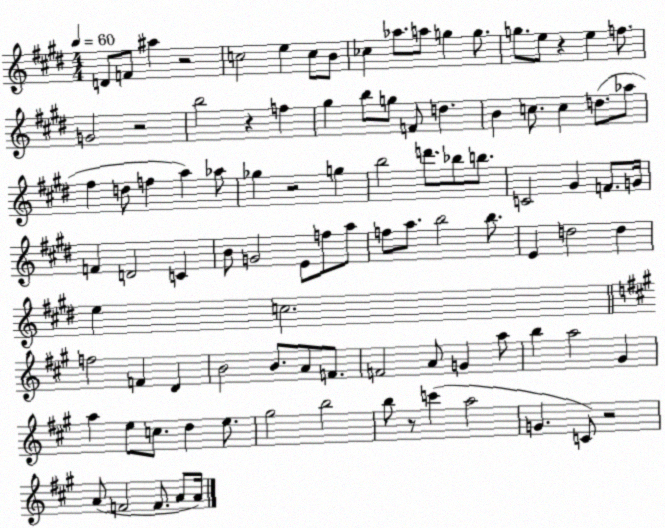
X:1
T:
M:4/4
L:1/8
Q:1/4=60
K:E
=D =F ^a2 z4 | =c4 e2 =c B | _c2 _a3/2 =a =g2 =g3/2 | =g3/2 e z2 e2 =f3/2 |
=G4 z4 | b4 z2 =f2 | g2 b =g =F =d3 | B2 =c3/2 =c2 (=d3/2 _a |
f2 =d =f2 a2) _a | _g2 z4 =g2 | b4 =d'3/2 _b =b3/2 | =C4 G2 =F3/2 =G/2 |
=F2 =D4 =C2 | B =G4 E =f a | =f a3/2 b4 b3/2 | E2 =d4 =d2 |
e2 =c6 ||
K:A
=f4 =F2 D2 | B4 B3/2 A =F3/2 | =F4 A =G2 a | b2 a4 G2 |
a2 e =c3/2 d2 e3/2 | g4 b4 | b z (=c'2 a4 | =G3 =C) z4 |
(A =F4 =F3/2 A A/2) |]